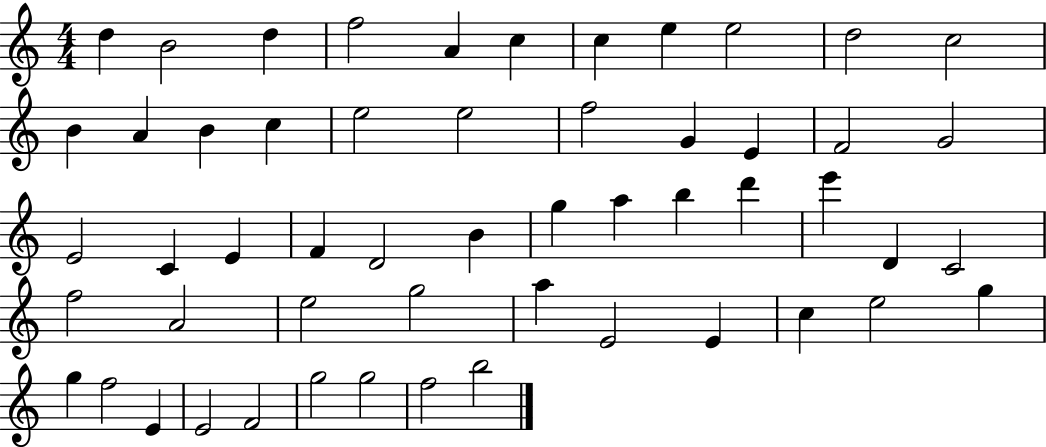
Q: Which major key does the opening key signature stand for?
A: C major